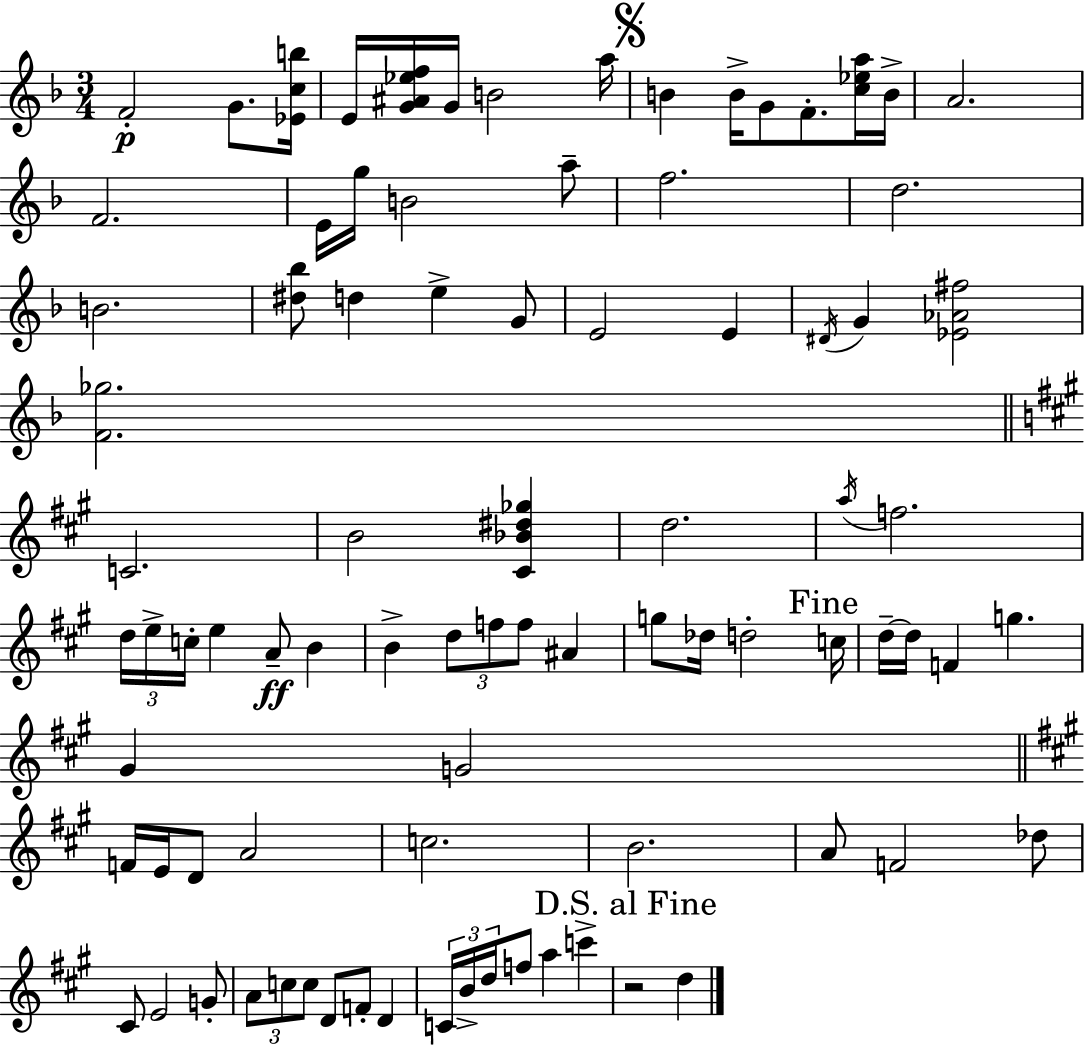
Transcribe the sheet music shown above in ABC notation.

X:1
T:
M:3/4
L:1/8
K:Dm
!p!.F4 G3/2 [_Ec=b]/2 | E/2 [G^A_ef]/2 G/2 =B4 =a/2 !segno!| =B2 !accent!=B/2 G .F3/2 [c_ea]/2 !accent!=B/2 | A6 |
F6 | E/2 g/2 =B4 !tenuto!a | f6 | d6 |
=B6 | [^db] =d2 !accent!e2 G | E4 E2 | {/^D/2} G2 [_E_A^f]4 |
[F_g]6 ||
K:A
=C6 | B4 [C_B^d_g]2 | d6 | {/a/2} =f6 |
(3d/2 !accent!e/2 .=c/2 e2 !ff!!tenuto!A B2 | !accent!B2 (3d =f =f ^A2 | =g _d/2 .=d4 =c/2 "^Fine"| !tenuto!d/2- d/2 =F2 =g3 |
G2 =G4 ||
K:A
=F/2 E/2 D A4 | =c6 | B6 | A =F4 _d |
C E4 .=G | (3A =c =c D .=F D2 | (3=C/2 !accent!B/2 d/2 =f a2 !accent!=c'2 | z4 d2 "^D.S. al Fine"|]